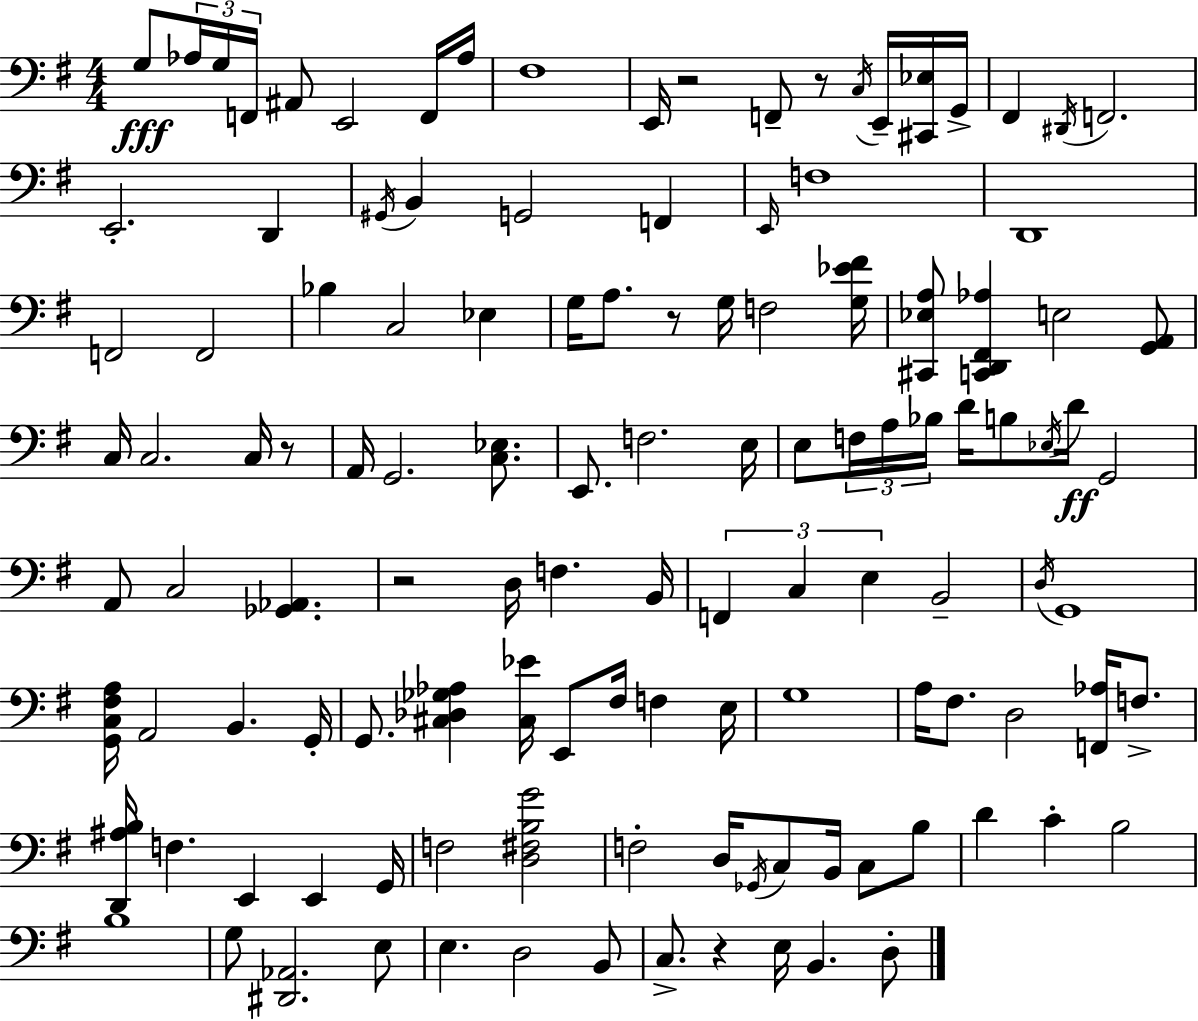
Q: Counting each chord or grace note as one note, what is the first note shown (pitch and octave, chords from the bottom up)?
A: G3